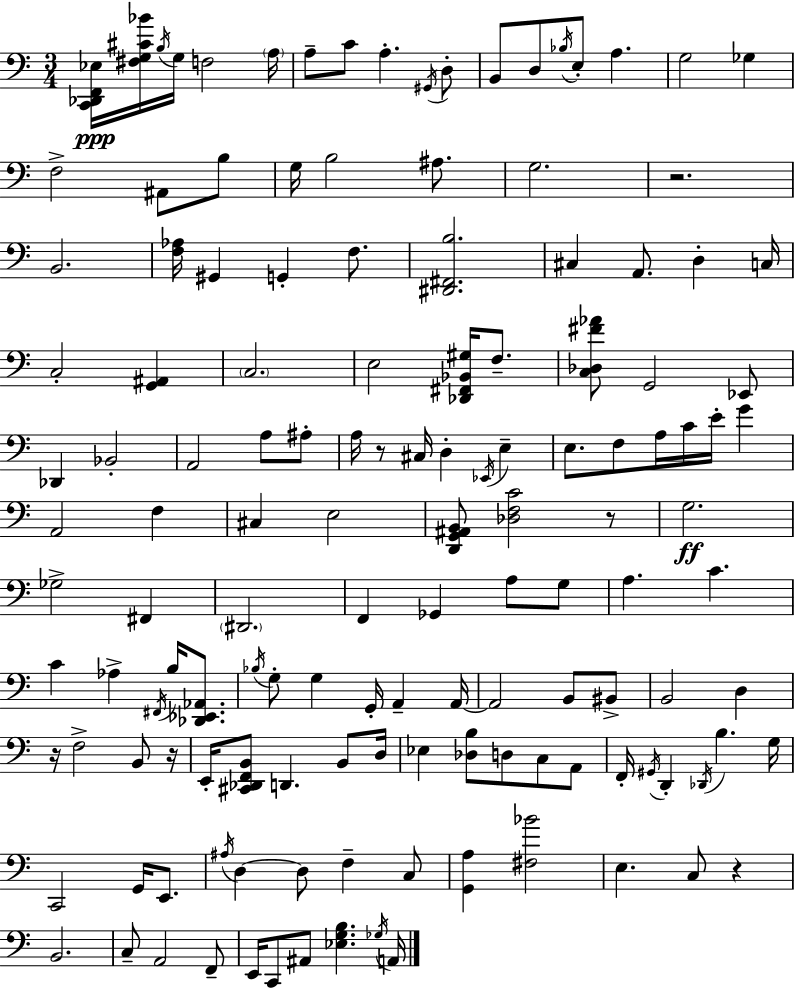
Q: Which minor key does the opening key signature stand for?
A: A minor